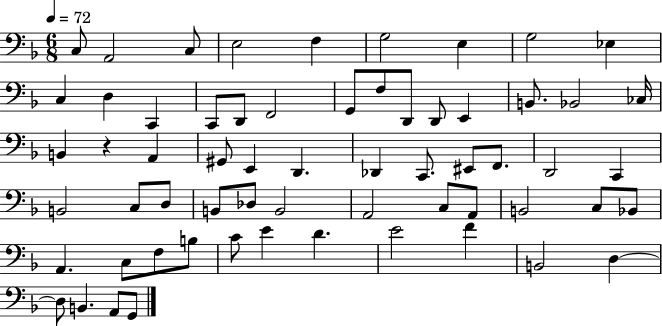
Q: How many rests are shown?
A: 1